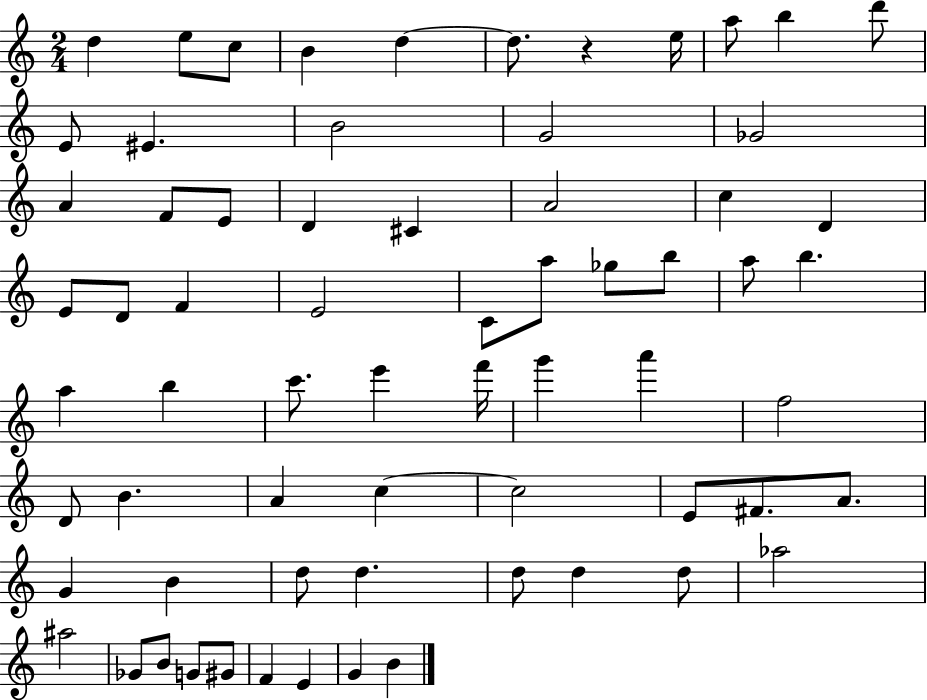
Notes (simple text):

D5/q E5/e C5/e B4/q D5/q D5/e. R/q E5/s A5/e B5/q D6/e E4/e E#4/q. B4/h G4/h Gb4/h A4/q F4/e E4/e D4/q C#4/q A4/h C5/q D4/q E4/e D4/e F4/q E4/h C4/e A5/e Gb5/e B5/e A5/e B5/q. A5/q B5/q C6/e. E6/q F6/s G6/q A6/q F5/h D4/e B4/q. A4/q C5/q C5/h E4/e F#4/e. A4/e. G4/q B4/q D5/e D5/q. D5/e D5/q D5/e Ab5/h A#5/h Gb4/e B4/e G4/e G#4/e F4/q E4/q G4/q B4/q